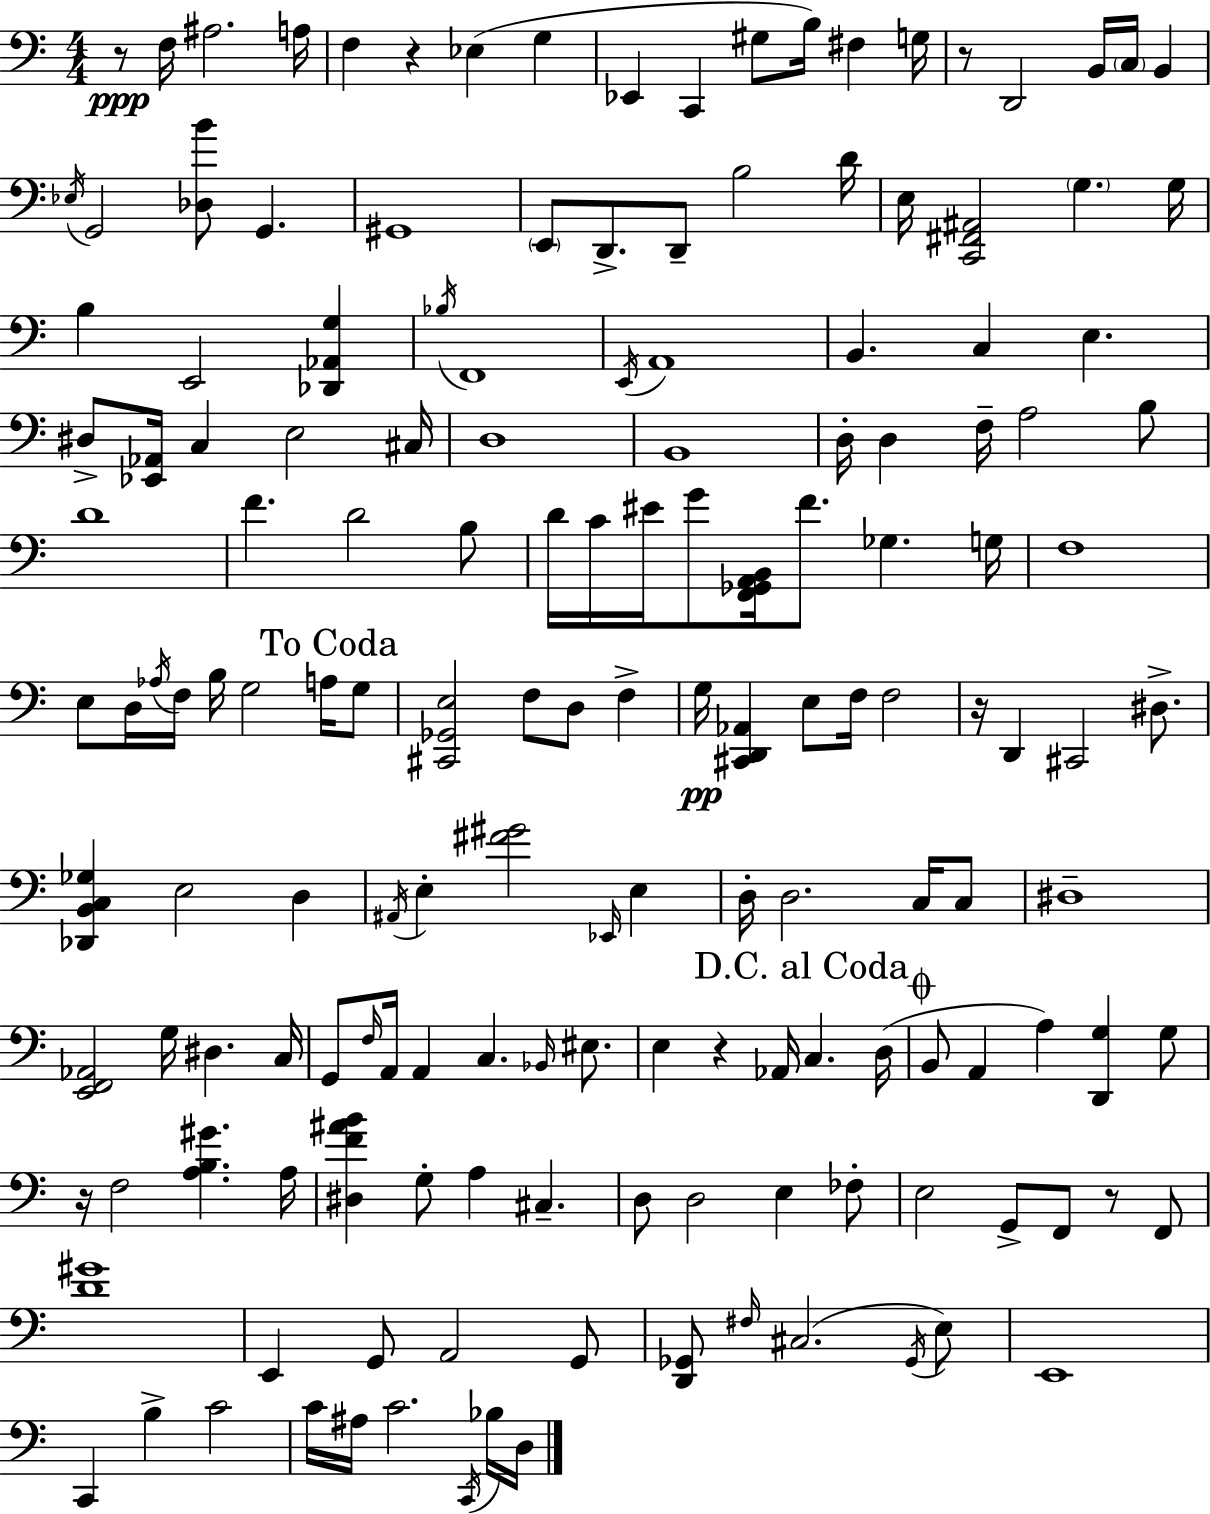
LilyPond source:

{
  \clef bass
  \numericTimeSignature
  \time 4/4
  \key c \major
  r8\ppp f16 ais2. a16 | f4 r4 ees4( g4 | ees,4 c,4 gis8 b16) fis4 g16 | r8 d,2 b,16 \parenthesize c16 b,4 | \break \acciaccatura { ees16 } g,2 <des b'>8 g,4. | gis,1 | \parenthesize e,8 d,8.-> d,8-- b2 d'16 | e16 <c, fis, ais,>2 \parenthesize g4. g16 | \break b4 e,2 <des, aes, g>4 | \acciaccatura { bes16 } f,1 | \acciaccatura { e,16 } a,1 | b,4. c4 e4. | \break dis8-> <ees, aes,>16 c4 e2 cis16 | d1 | b,1 | d16-. d4 f16-- a2 b8 | \break d'1 | f'4. d'2 b8 | d'16 c'16 eis'16 g'8 <f, ges, a, b,>16 f'8. ges4. g16 | f1 | \break e8 d16 \acciaccatura { aes16 } f16 b16 g2 a16 g8 | \once \override Score.RehearsalMark.break-visibility = #begin-of-line-invisible \once \override Score.RehearsalMark.self-alignment-X = #RIGHT \mark "To Coda" <cis, ges, e>2 f8 d8 f4-> | g16\pp <cis, d, aes,>4 e8 f16 f2 | r16 d,4 cis,2 dis8.-> | \break <des, b, c ges>4 e2 d4 | \acciaccatura { ais,16 } e4-. <fis' gis'>2 \grace { ees,16 } e4 | d16-. d2. c16 c8 | dis1-- | \break <e, f, aes,>2 g16 dis4. c16 | g,8 \grace { f16 } a,16 a,4 c4. \grace { bes,16 } eis8. | e4 r4 aes,16 c4. d16( | \once \override Score.RehearsalMark.break-visibility = #begin-of-line-invisible \once \override Score.RehearsalMark.self-alignment-X = #RIGHT \mark "D.C. al Coda" <>^\markup { \musicglyph "scripts.coda" } b,8 a,4 a4) <d, g>4 g8 | \break r16 f2 <a b gis'>4. a16 | <dis f' ais' b'>4 g8-. a4 cis4.-- | d8 d2 e4 fes8-. | e2 g,8-> f,8 r8 f,8 | \break <d' gis'>1 | e,4 g,8 a,2 g,8 | <d, ges,>8 \grace { fis16 }( cis2. \acciaccatura { ges,16 } e8) | e,1 | \break c,4 b4-> c'2 | c'16 ais16 c'2. \acciaccatura { c,16 } bes16 d16 | \bar "|."
}